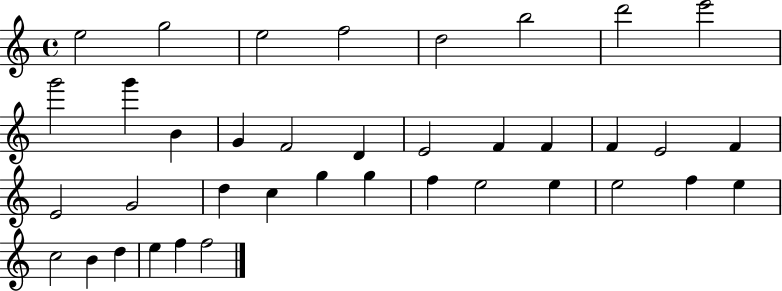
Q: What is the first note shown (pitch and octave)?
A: E5